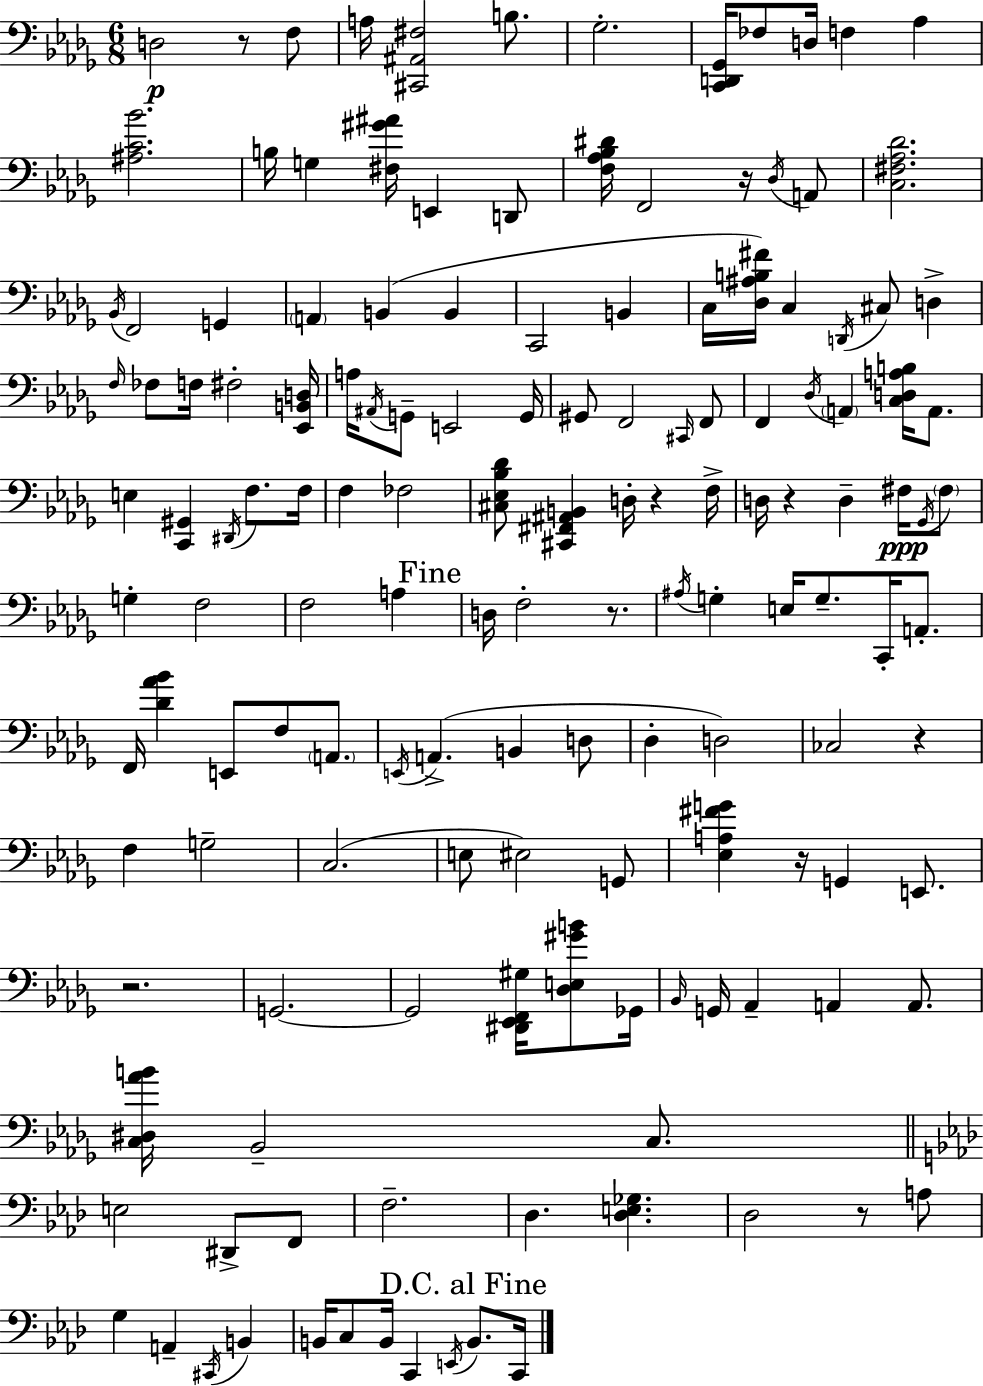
X:1
T:
M:6/8
L:1/8
K:Bbm clef=bass
!p!=D,4 z F, | =A,/2 [^C,,^A,,^F,]4 =B,3/2 | .G,6 | [C,,=D,,G,,]/2 _F, =D,/2 =F,2 A,2 |
[^A,CB]6 | =B,/2 =G,2 [^F,^G^A]/2 =E,,2 =D,, | [F,A,B,^D]/2 F,,4 z/2 {/_D,/2} =A,, | [C,^F,A,D]6 |
{/B,,/2} F,,4 =G,,2 | =A,,2 (=B,,2 =B,,2 | C,,4 =B,,2 | C,/2 [D,^A,=B,^F]/2) C,2 {/=D,,/2} ^C, !accent!=D,2 |
{F,/2} _F, =F,/2 .^F,4 [E,,=B,,=D,]/2 | =A,/2 {/^A,,/2} !tenuto!=G,, =E,,4 =G,,/2 | ^G,, F,,4 {^C,,/2} F,, | F,,2 {/D,/2} =A,,2 [C,=D,=A,=B,]/2 =A,,3/2 |
=E,2 [C,,^G,,]2 {/^D,,/2} F,3/2 F,/2 | F,2 _F,4 | [^C,E,B,D] [^C,,^F,,^A,,=B,,]2 .=D,/2 z2 !accent!=F,/2 | =D,/2 z2 !tenuto!=D,2 !ppp!^F,/2 {/G,,/2} ^F, |
.=G,2 F,4 | F,4 =A,2 "^Fine"| =D,/2 .F,4 z3/2 | {/^A,/2} .=G,2 =E,/2 !tenuto!=G,3/2 .C,,/2 .=A,,3/2 |
F,,/2 [DAB]2 =E,, F, =A,,3/2 | {/=E,,/2} (!accent!=A,,3 =B,,2 =D, | .D,2 =D,4) | _C,4 z2 |
F,2 !tenuto!=G,4 | (C,6 | =E, ^E,4) =G,, | [E,=A,^F=G]2 z/2 =G,,2 =E,,3/2 |
z6 | =G,,6- | =G,,4 [^D,,E,,F,,^G,]/2 [_D,=E,^G=B] _G,,/2 | {B,,/2} =G,,/2 !tenuto!A,,2 =A,,2 =A,,3/2 |
[C,^D,A=B]/2 !tenuto!_B,,4 C,3/2 ||
K:Fm clef=bass
=E,4 !accent!^D,, F,, | !tenuto!F,6 | D,3 [D,=E,_G,]3 | D,4 z =A, |
G,2 !tenuto!=A,,2 {/^C,,/2} =B,,2 | =B,,/2 C, =B,,/2 C,,2 {/=E,,/2} =B,,3/2 C,,/2 "^D.C. al Fine"|]